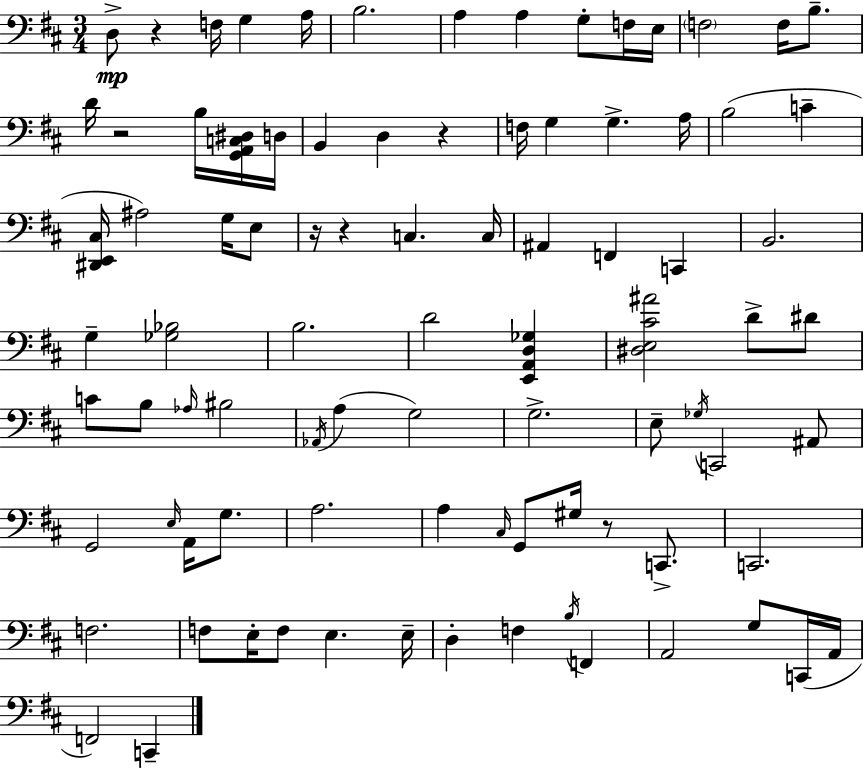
{
  \clef bass
  \numericTimeSignature
  \time 3/4
  \key d \major
  d8->\mp r4 f16 g4 a16 | b2. | a4 a4 g8-. f16 e16 | \parenthesize f2 f16 b8.-- | \break d'16 r2 b16 <g, a, c dis>16 d16 | b,4 d4 r4 | f16 g4 g4.-> a16 | b2( c'4-- | \break <dis, e, cis>16 ais2) g16 e8 | r16 r4 c4. c16 | ais,4 f,4 c,4 | b,2. | \break g4-- <ges bes>2 | b2. | d'2 <e, a, d ges>4 | <dis e cis' ais'>2 d'8-> dis'8 | \break c'8 b8 \grace { aes16 } bis2 | \acciaccatura { aes,16 }( a4 g2) | g2.-> | e8-- \acciaccatura { ges16 } c,2 ais,8 | \break g,2 \grace { e16 } a,16 g8. | a2. | a4 \grace { cis16 } g,8 gis16 r8 c,8.-> | c,2. | \break f2. | f8 e16-. f8 e4. e16-- | d4-. f4 \acciaccatura { b16 } f,4 | a,2 g8 c,16( a,16 | \break f,2) c,4-- | \bar "|."
}